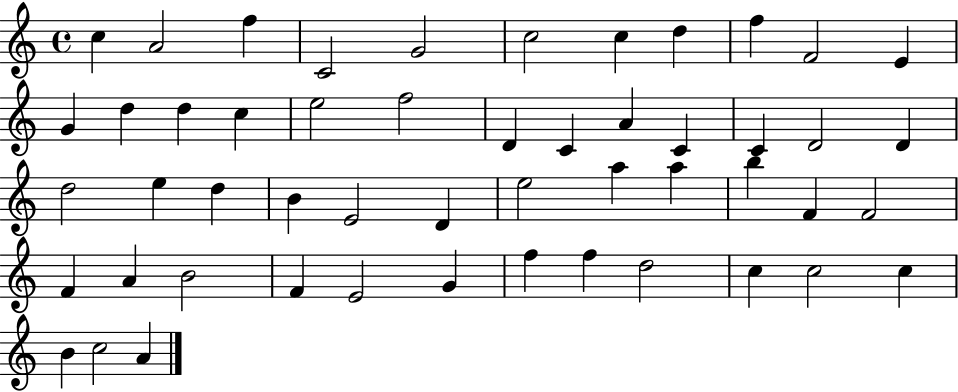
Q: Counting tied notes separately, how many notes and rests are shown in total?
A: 51